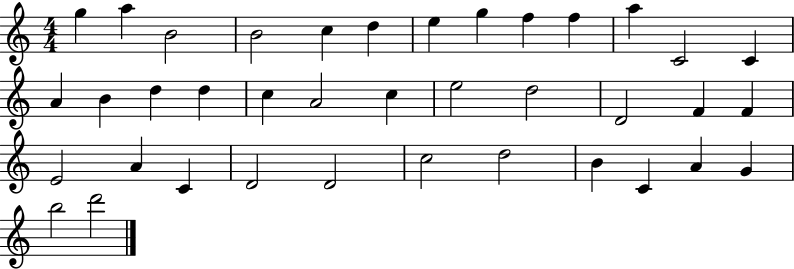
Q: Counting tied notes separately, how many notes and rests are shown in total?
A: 38